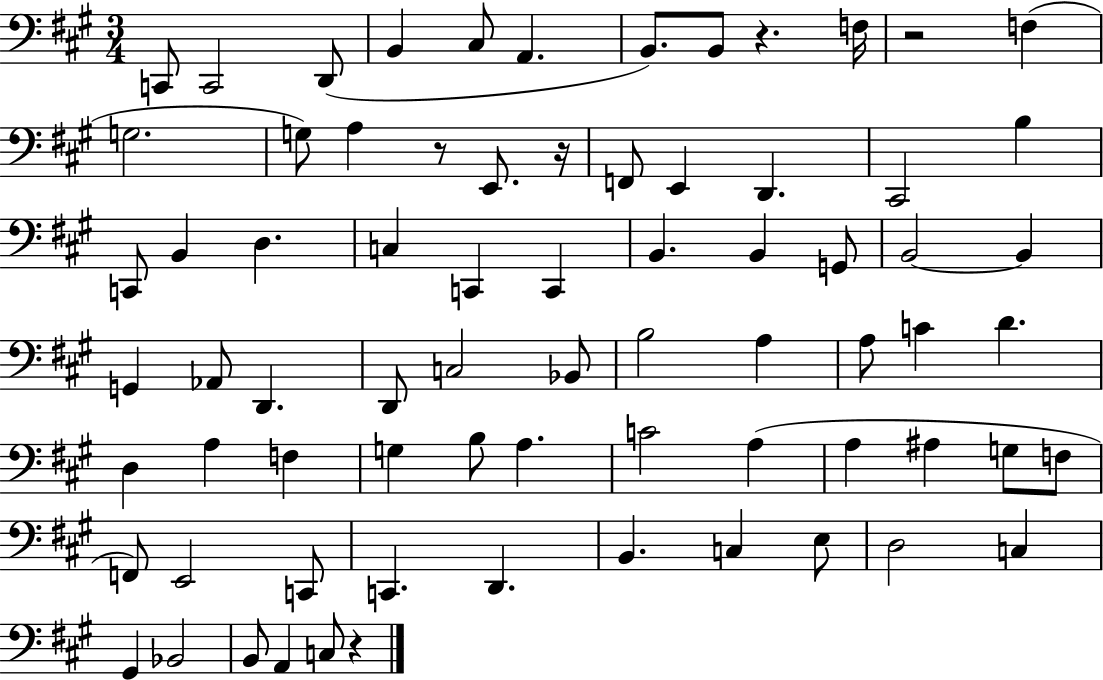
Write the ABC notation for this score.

X:1
T:
M:3/4
L:1/8
K:A clef=bass
=C,, =C,,4 (D,, | B,,2 C, A,,3 | B,,3/2) B,, z3 =F,/2 | z4 (=F,2 |
=G,6 | =G,) A,2 z E,,3/2 z/2 | =F,, E,,2 D,,3 | C,,4 B,2 |
=C,, B,,2 D,3 | =C,2 =C,,2 =C,,2 | B,,3 B,,2 =G,, | B,,4- B,,2 |
=G,,2 _A,, D,,3 | D,, =C,4 _B,, | B,4 A,2 | A, =C2 D3 |
D,2 A,2 =F,2 | =G,2 B, A,3 | =C4 (A,2 | A,2 ^A,2 =G, =F, |
=F,,) E,,4 =C,, | =C,,3 D,,3 | B,,3 =C,2 E, | D,4 =C,2 |
G,,2 _B,,4 | B,, A,,2 =C, z2 |]